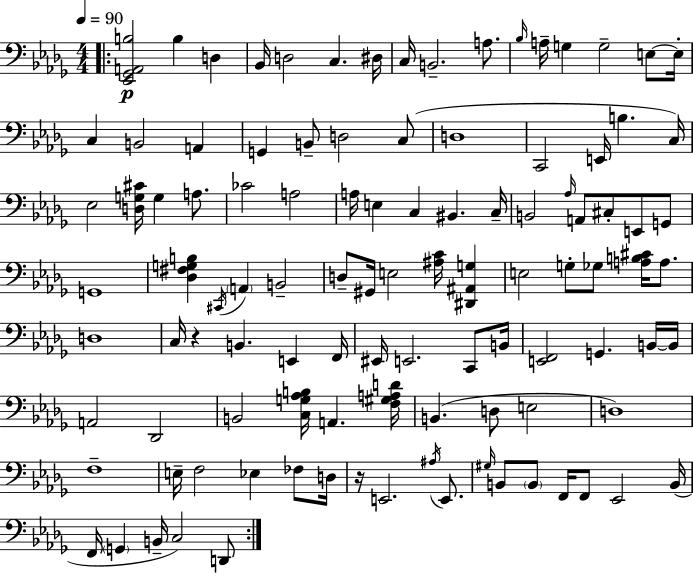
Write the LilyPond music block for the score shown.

{
  \clef bass
  \numericTimeSignature
  \time 4/4
  \key bes \minor
  \tempo 4 = 90
  \repeat volta 2 { \bar ".|:" <ees, ges, a, b>2\p b4 d4 | bes,16 d2 c4. dis16 | c16 b,2.-- a8. | \grace { bes16 } a16-- g4 g2-- e8~ e16-. | \break c4 b,2 a,4 | g,4 b,8-- d2 c8( | d1 | c,2 e,16 b4. c16) | \break ees2 <d g cis'>16 g4 a8. | ces'2 a2 | a16 e4 c4 bis,4. c16-- | b,2 \grace { aes16 } a,8 cis8-. e,8 g,8 | \break g,1 | <des fis g b>4 \acciaccatura { cis,16 } \parenthesize a,4 b,2-- | d8-- gis,16 e2 <ais c'>16 <dis, ais, g>4 | e2 g8-. ges8 <a b cis'>16 a8. | \break d1 | c16 r4 b,4. e,4 f,16 | eis,16 e,2. c,8 b,16 | <e, f,>2 g,4. b,16~ b,16 | \break a,2 des,2 | b,2 <c g aes b>16 a,4. <f gis a d'>16 | b,4.( d8 e2 | d1) | \break f1-- | e16-- f2 ees4 fes8 d16 | r16 e,2. \acciaccatura { ais16 } e,8. | \grace { gis16 } b,8 \parenthesize b,8 f,16 f,8 ees,2 b,16( | \break f,16 \parenthesize g,4 b,16-- c2) d,8 | }
}